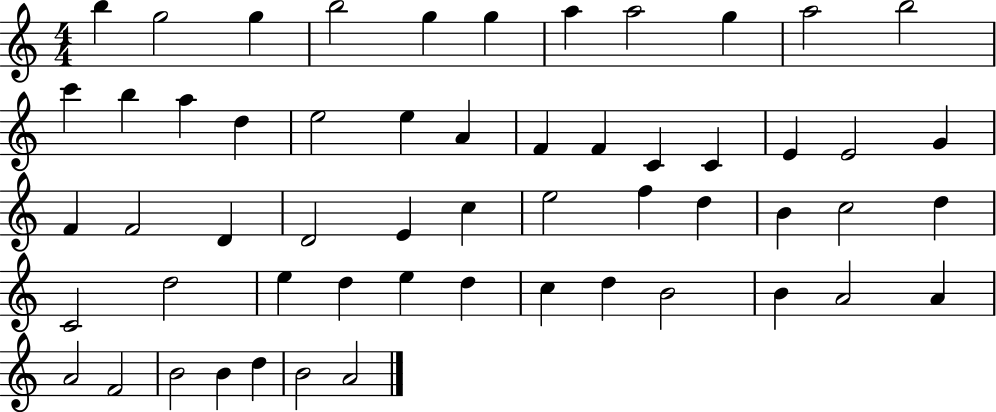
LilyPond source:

{
  \clef treble
  \numericTimeSignature
  \time 4/4
  \key c \major
  b''4 g''2 g''4 | b''2 g''4 g''4 | a''4 a''2 g''4 | a''2 b''2 | \break c'''4 b''4 a''4 d''4 | e''2 e''4 a'4 | f'4 f'4 c'4 c'4 | e'4 e'2 g'4 | \break f'4 f'2 d'4 | d'2 e'4 c''4 | e''2 f''4 d''4 | b'4 c''2 d''4 | \break c'2 d''2 | e''4 d''4 e''4 d''4 | c''4 d''4 b'2 | b'4 a'2 a'4 | \break a'2 f'2 | b'2 b'4 d''4 | b'2 a'2 | \bar "|."
}